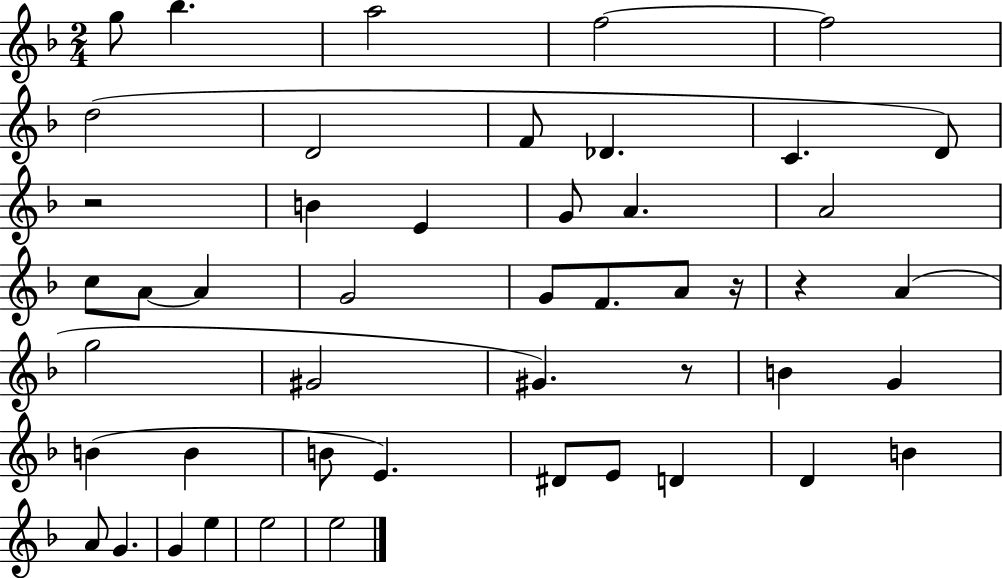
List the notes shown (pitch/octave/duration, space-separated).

G5/e Bb5/q. A5/h F5/h F5/h D5/h D4/h F4/e Db4/q. C4/q. D4/e R/h B4/q E4/q G4/e A4/q. A4/h C5/e A4/e A4/q G4/h G4/e F4/e. A4/e R/s R/q A4/q G5/h G#4/h G#4/q. R/e B4/q G4/q B4/q B4/q B4/e E4/q. D#4/e E4/e D4/q D4/q B4/q A4/e G4/q. G4/q E5/q E5/h E5/h